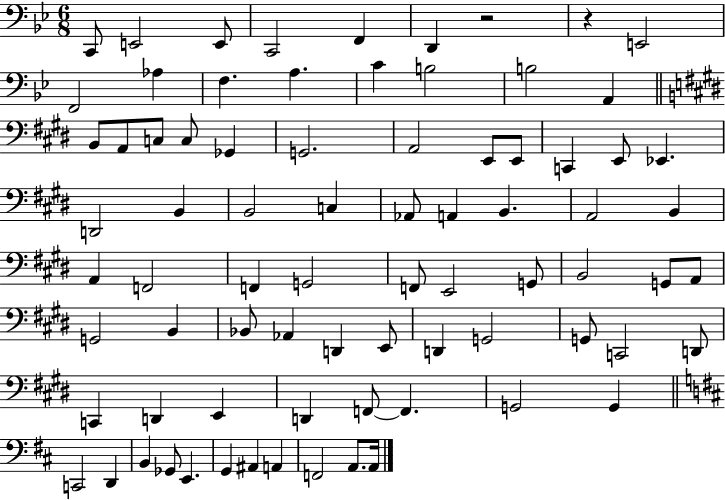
{
  \clef bass
  \numericTimeSignature
  \time 6/8
  \key bes \major
  c,8 e,2 e,8 | c,2 f,4 | d,4 r2 | r4 e,2 | \break f,2 aes4 | f4. a4. | c'4 b2 | b2 a,4 | \break \bar "||" \break \key e \major b,8 a,8 c8 c8 ges,4 | g,2. | a,2 e,8 e,8 | c,4 e,8 ees,4. | \break d,2 b,4 | b,2 c4 | aes,8 a,4 b,4. | a,2 b,4 | \break a,4 f,2 | f,4 g,2 | f,8 e,2 g,8 | b,2 g,8 a,8 | \break g,2 b,4 | bes,8 aes,4 d,4 e,8 | d,4 g,2 | g,8 c,2 d,8 | \break c,4 d,4 e,4 | d,4 f,8~ f,4. | g,2 g,4 | \bar "||" \break \key d \major c,2 d,4 | b,4 ges,8 e,4. | g,4 ais,4 a,4 | f,2 a,8. a,16 | \break \bar "|."
}